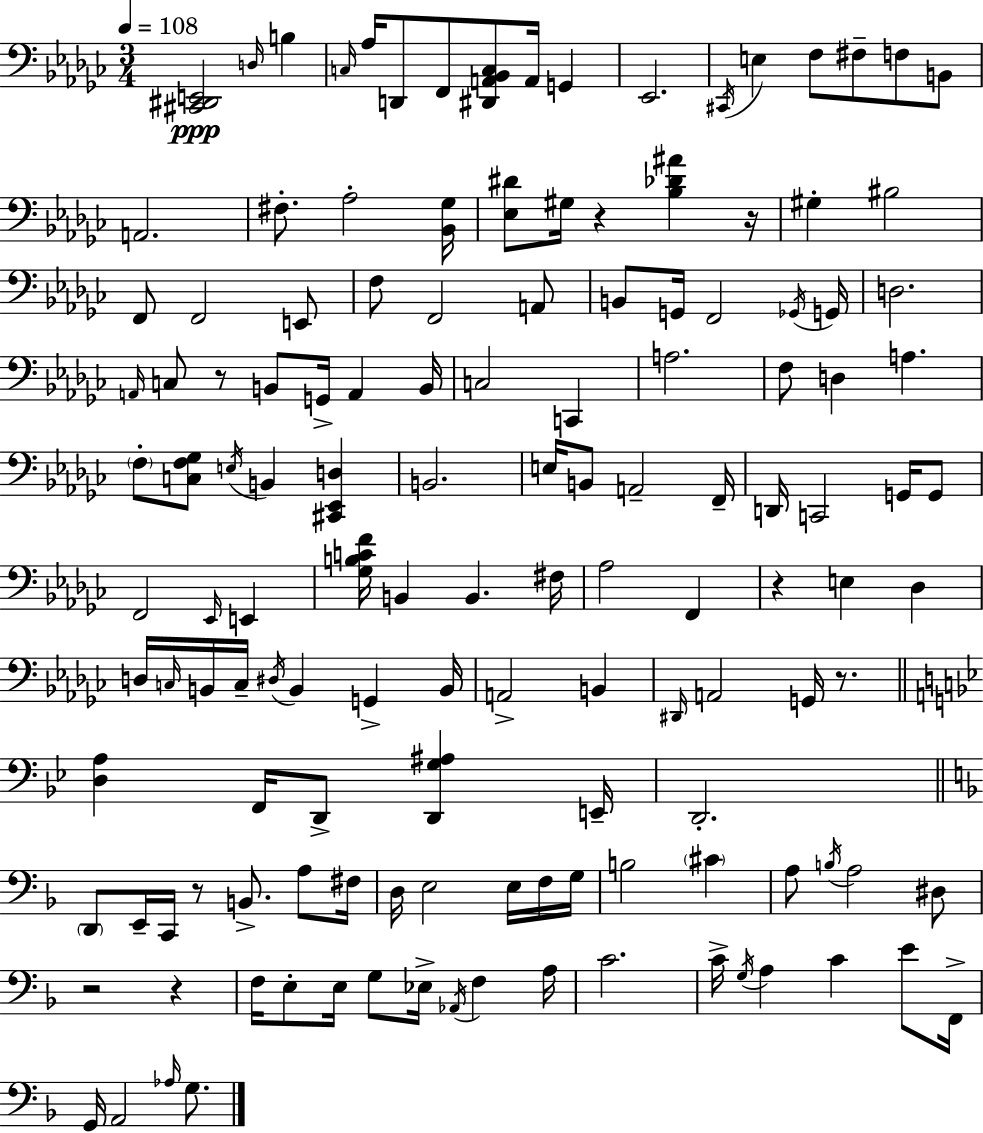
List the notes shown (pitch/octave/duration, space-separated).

[C#2,D#2,E2]/h {D3/s} B3/q {C3/s} Ab3/s D2/e F2/e [D#2,A2,Bb2,C3]/e A2/s G2/q Eb2/h. {C#2/s} E3/q F3/e F#3/e F3/e B2/e A2/h. F#3/e. Ab3/h [Bb2,Gb3]/s [Eb3,D#4]/e G#3/s R/q [Bb3,Db4,A#4]/q R/s G#3/q B#3/h F2/e F2/h E2/e F3/e F2/h A2/e B2/e G2/s F2/h {Gb2/s} G2/s D3/h. {A2/s} C3/e R/e B2/e G2/s A2/q B2/s C3/h C2/q A3/h. F3/e D3/q A3/q. F3/e [C3,F3,Gb3]/e {E3/s} B2/q [C#2,Eb2,D3]/q B2/h. E3/s B2/e A2/h F2/s D2/s C2/h G2/s G2/e F2/h {Eb2/s} E2/q [Gb3,B3,C4,F4]/s B2/q B2/q. F#3/s Ab3/h F2/q R/q E3/q Db3/q D3/s {C3/s} B2/s C3/s {D#3/s} B2/q G2/q B2/s A2/h B2/q {D#2/s} A2/h G2/s R/e. [D3,A3]/q F2/s D2/e [D2,G3,A#3]/q E2/s D2/h. D2/e E2/s C2/s R/e B2/e. A3/e F#3/s D3/s E3/h E3/s F3/s G3/s B3/h C#4/q A3/e {B3/s} A3/h D#3/e R/h R/q F3/s E3/e E3/s G3/e Eb3/s {Ab2/s} F3/q A3/s C4/h. C4/s {G3/s} A3/q C4/q E4/e F2/s G2/s A2/h {Ab3/s} G3/e.